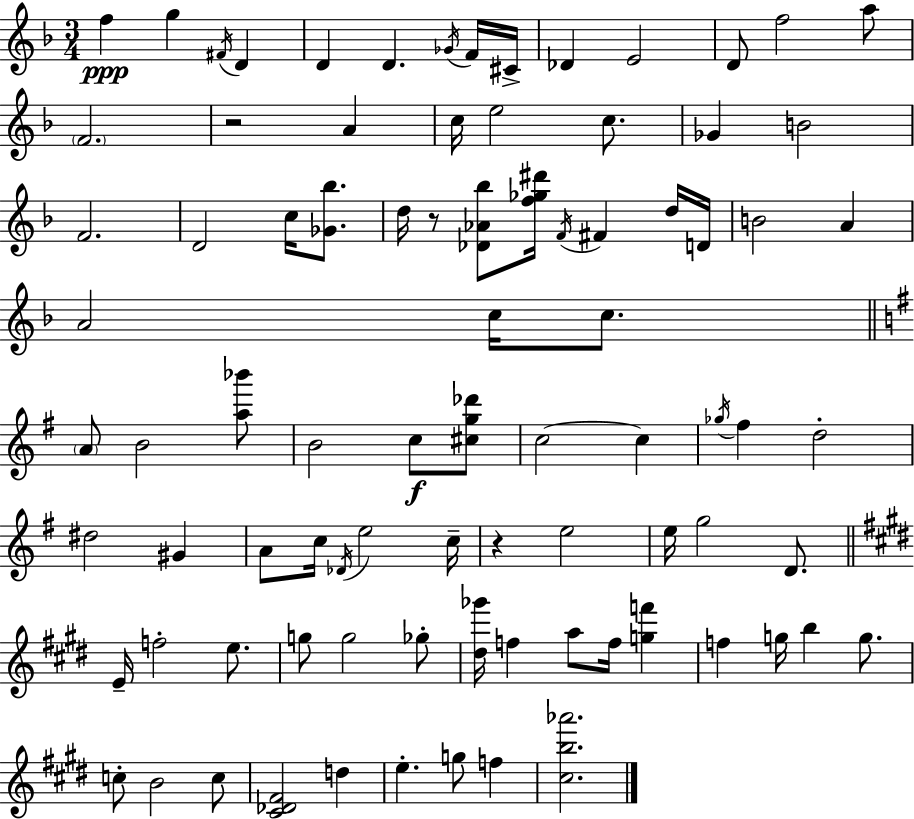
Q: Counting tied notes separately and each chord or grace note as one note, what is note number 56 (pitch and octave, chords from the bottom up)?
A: E5